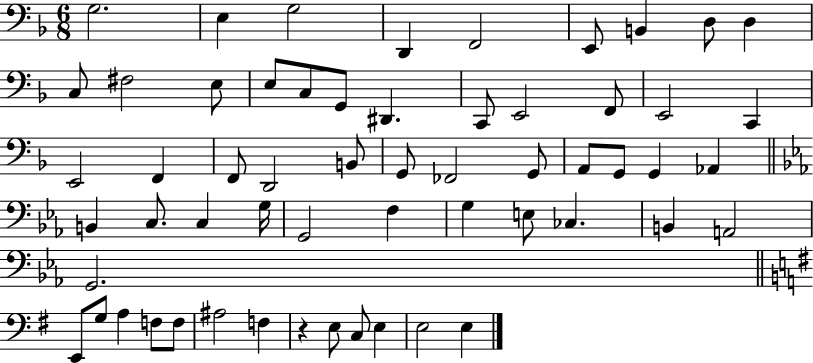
{
  \clef bass
  \numericTimeSignature
  \time 6/8
  \key f \major
  g2. | e4 g2 | d,4 f,2 | e,8 b,4 d8 d4 | \break c8 fis2 e8 | e8 c8 g,8 dis,4. | c,8 e,2 f,8 | e,2 c,4 | \break e,2 f,4 | f,8 d,2 b,8 | g,8 fes,2 g,8 | a,8 g,8 g,4 aes,4 | \break \bar "||" \break \key ees \major b,4 c8. c4 g16 | g,2 f4 | g4 e8 ces4. | b,4 a,2 | \break g,2. | \bar "||" \break \key g \major e,8 g8 a4 f8 f8 | ais2 f4 | r4 e8 c8 e4 | e2 e4 | \break \bar "|."
}